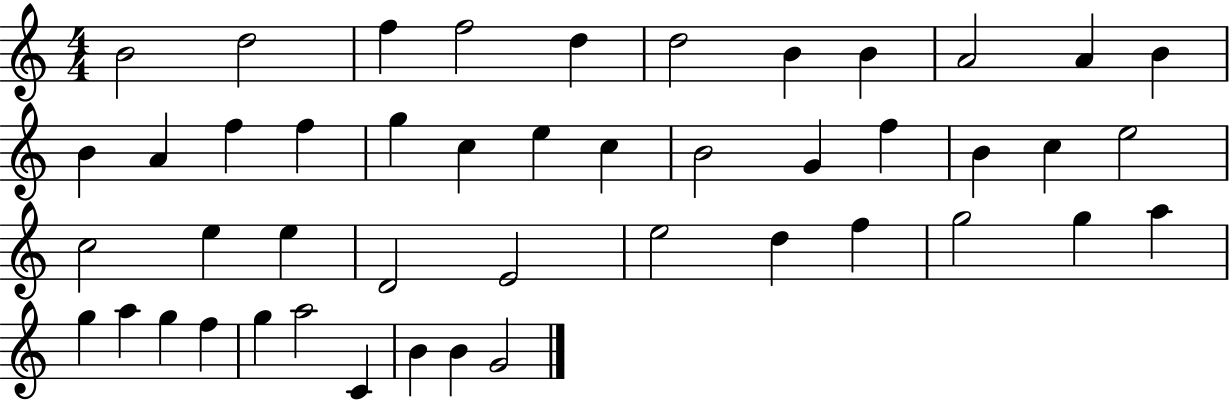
B4/h D5/h F5/q F5/h D5/q D5/h B4/q B4/q A4/h A4/q B4/q B4/q A4/q F5/q F5/q G5/q C5/q E5/q C5/q B4/h G4/q F5/q B4/q C5/q E5/h C5/h E5/q E5/q D4/h E4/h E5/h D5/q F5/q G5/h G5/q A5/q G5/q A5/q G5/q F5/q G5/q A5/h C4/q B4/q B4/q G4/h